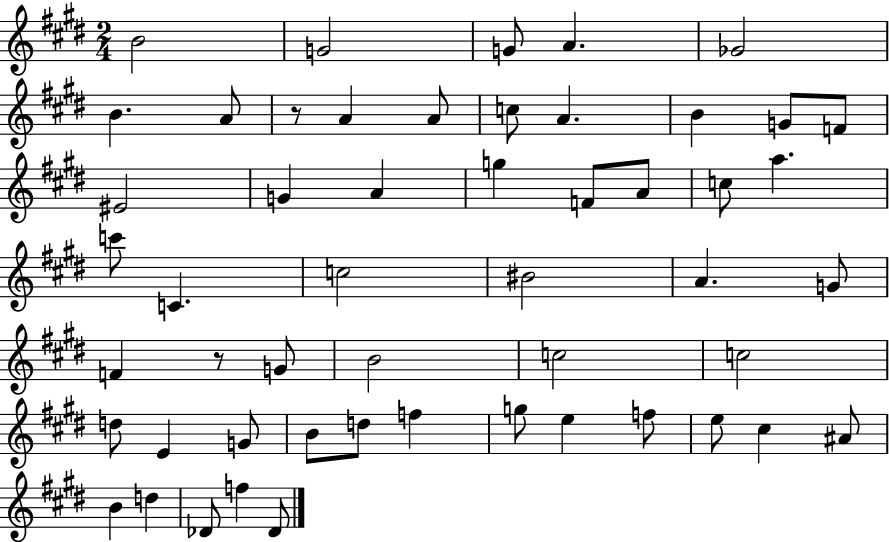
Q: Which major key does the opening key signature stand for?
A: E major